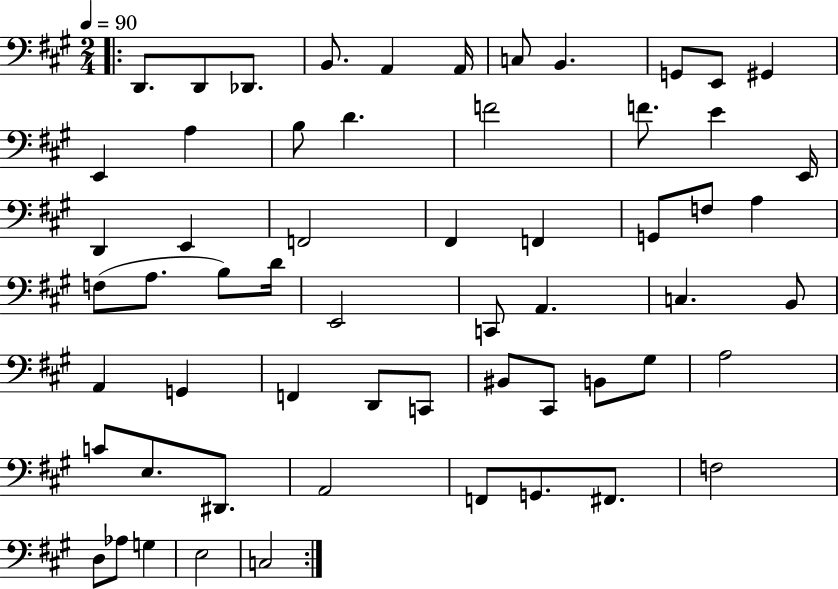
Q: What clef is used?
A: bass